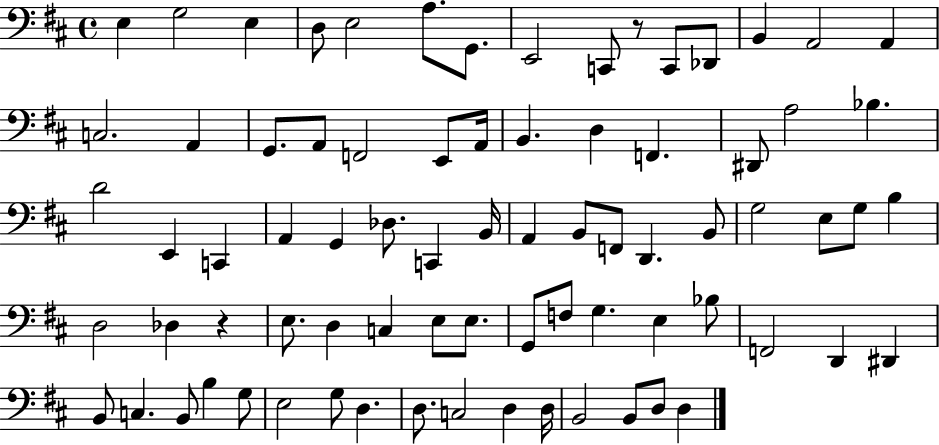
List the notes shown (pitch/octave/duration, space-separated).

E3/q G3/h E3/q D3/e E3/h A3/e. G2/e. E2/h C2/e R/e C2/e Db2/e B2/q A2/h A2/q C3/h. A2/q G2/e. A2/e F2/h E2/e A2/s B2/q. D3/q F2/q. D#2/e A3/h Bb3/q. D4/h E2/q C2/q A2/q G2/q Db3/e. C2/q B2/s A2/q B2/e F2/e D2/q. B2/e G3/h E3/e G3/e B3/q D3/h Db3/q R/q E3/e. D3/q C3/q E3/e E3/e. G2/e F3/e G3/q. E3/q Bb3/e F2/h D2/q D#2/q B2/e C3/q. B2/e B3/q G3/e E3/h G3/e D3/q. D3/e. C3/h D3/q D3/s B2/h B2/e D3/e D3/q